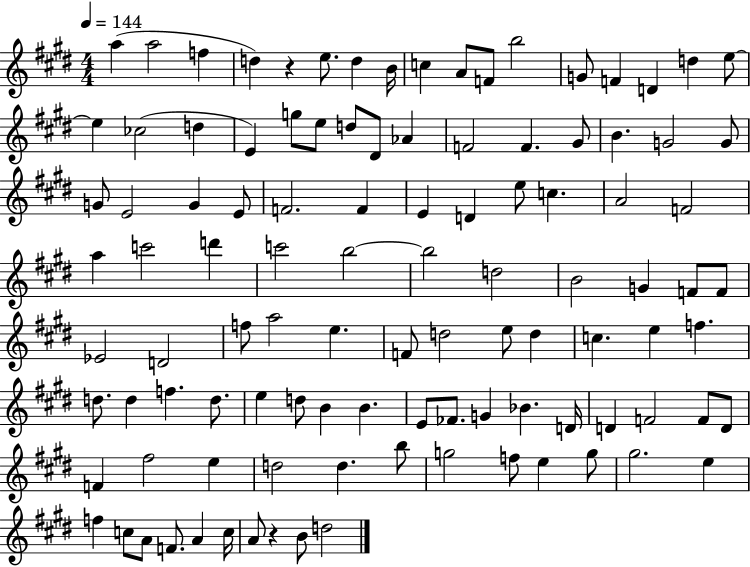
{
  \clef treble
  \numericTimeSignature
  \time 4/4
  \key e \major
  \tempo 4 = 144
  a''4( a''2 f''4 | d''4) r4 e''8. d''4 b'16 | c''4 a'8 f'8 b''2 | g'8 f'4 d'4 d''4 e''8~ | \break e''4 ces''2( d''4 | e'4) g''8 e''8 d''8 dis'8 aes'4 | f'2 f'4. gis'8 | b'4. g'2 g'8 | \break g'8 e'2 g'4 e'8 | f'2. f'4 | e'4 d'4 e''8 c''4. | a'2 f'2 | \break a''4 c'''2 d'''4 | c'''2 b''2~ | b''2 d''2 | b'2 g'4 f'8 f'8 | \break ees'2 d'2 | f''8 a''2 e''4. | f'8 d''2 e''8 d''4 | c''4. e''4 f''4. | \break d''8. d''4 f''4. d''8. | e''4 d''8 b'4 b'4. | e'8 fes'8. g'4 bes'4. d'16 | d'4 f'2 f'8 d'8 | \break f'4 fis''2 e''4 | d''2 d''4. b''8 | g''2 f''8 e''4 g''8 | gis''2. e''4 | \break f''4 c''8 a'8 f'8. a'4 c''16 | a'8 r4 b'8 d''2 | \bar "|."
}